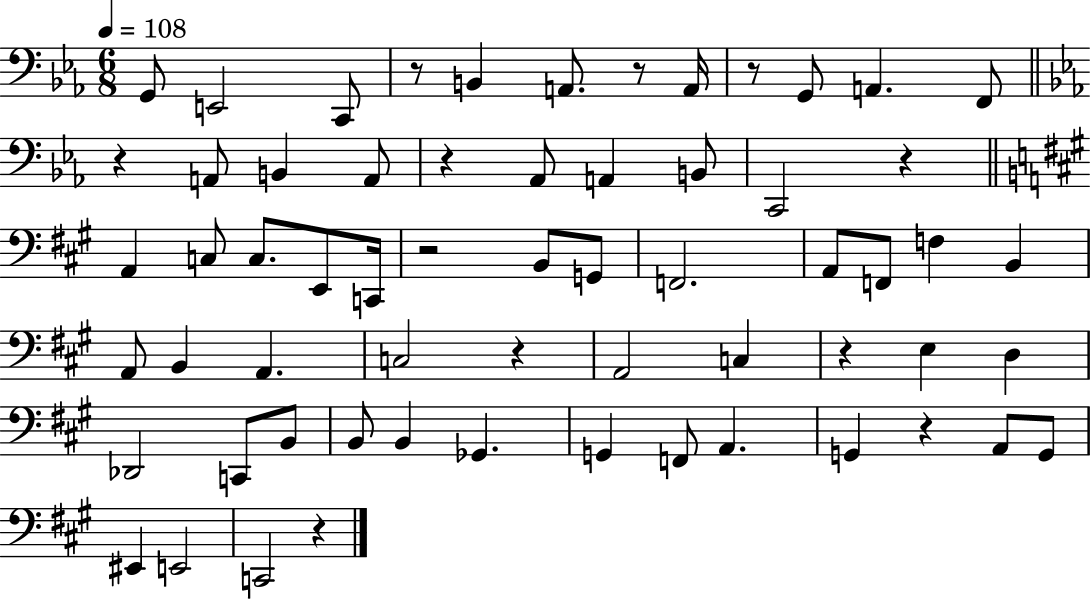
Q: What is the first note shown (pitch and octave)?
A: G2